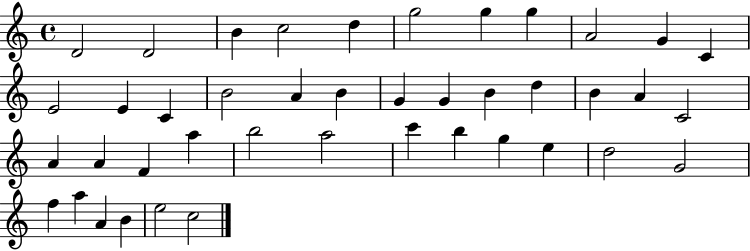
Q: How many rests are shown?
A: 0